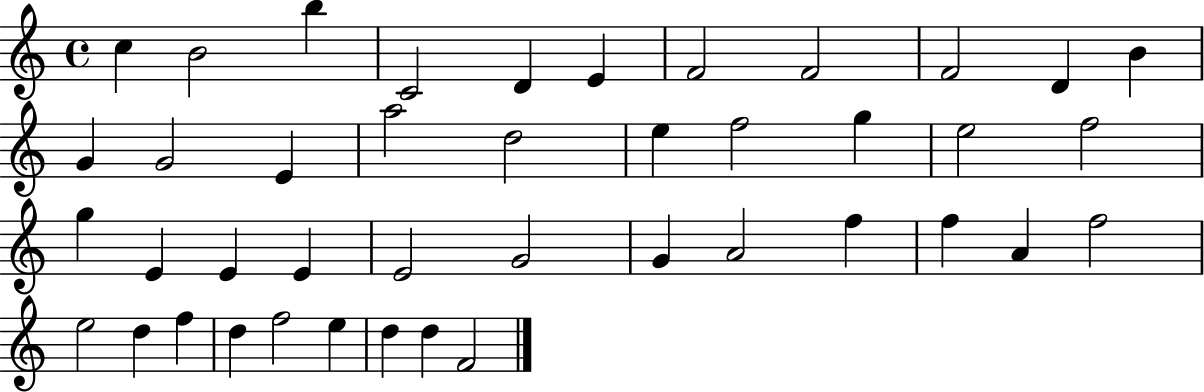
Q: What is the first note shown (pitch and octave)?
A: C5